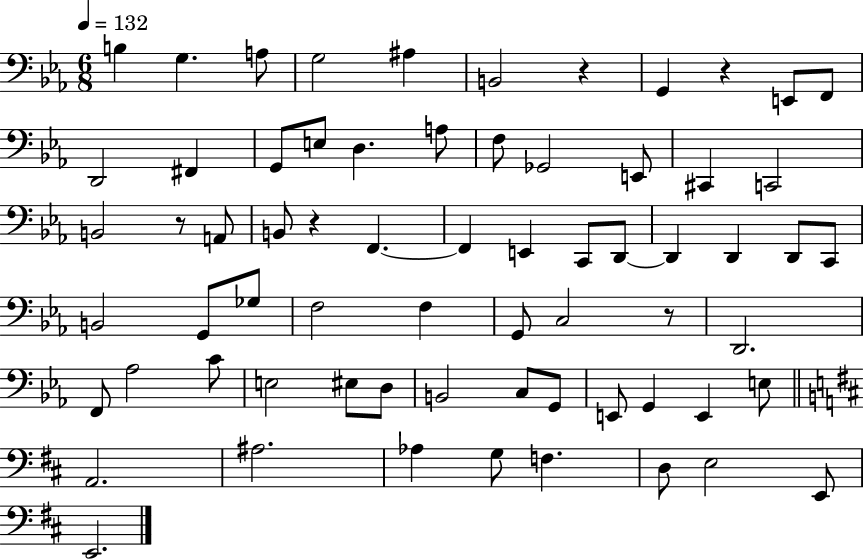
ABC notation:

X:1
T:
M:6/8
L:1/8
Q:1/4=132
K:Eb clef=bass
=B,2 G,3 =A, | G,4 ^A,2 | =B,,4 z2 | G,,2 z2 =E,, F,, |
D,,4 ^F,,2 | G,, =E, D,3 =A, | F, _G,,4 =E,, | ^C,,2 =C,,4 |
=B,,4 z =A,, | =B,, z2 F,,3- | F,,2 =E,,2 C,, D,,- | D,,2 D,,2 D,, C,, |
=B,,4 G,, _G, | F,4 F,2 | G,, C,4 z | D,,6 |
F,, A,4 C | =E,4 ^E, D, | =B,,4 C, G,, | =E,, G,,2 =E,,2 =E, ||
K:D clef=bass
A,,6 | ^A,6 | _A,2 G, =F,3 | D, E,4 E,, |
E,,6 |]